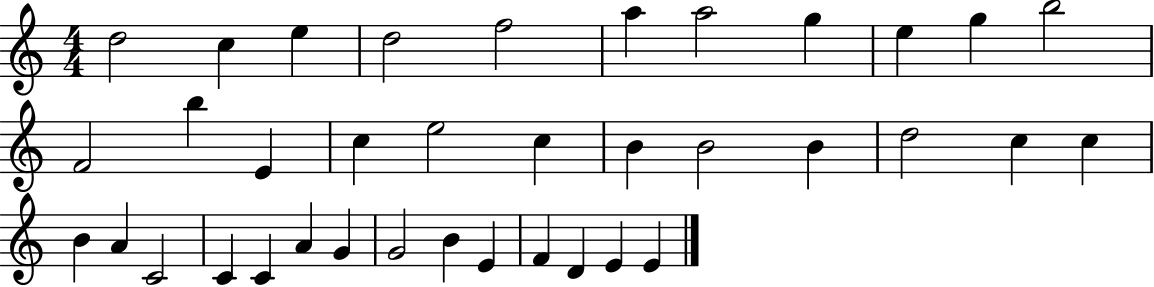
D5/h C5/q E5/q D5/h F5/h A5/q A5/h G5/q E5/q G5/q B5/h F4/h B5/q E4/q C5/q E5/h C5/q B4/q B4/h B4/q D5/h C5/q C5/q B4/q A4/q C4/h C4/q C4/q A4/q G4/q G4/h B4/q E4/q F4/q D4/q E4/q E4/q